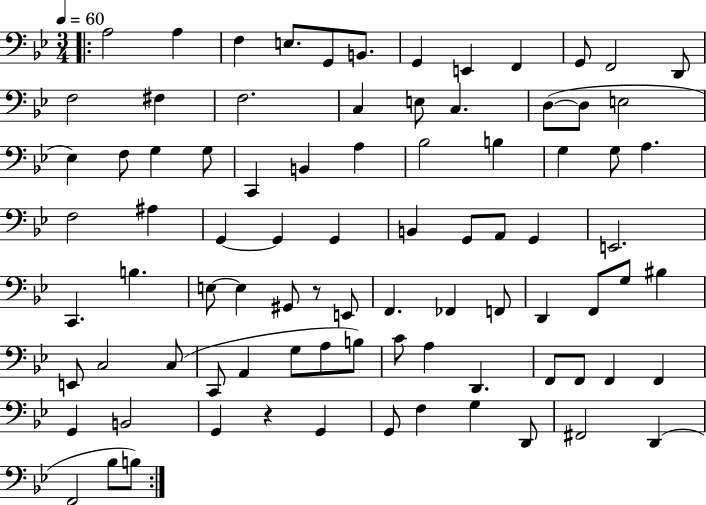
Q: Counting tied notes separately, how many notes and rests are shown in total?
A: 86